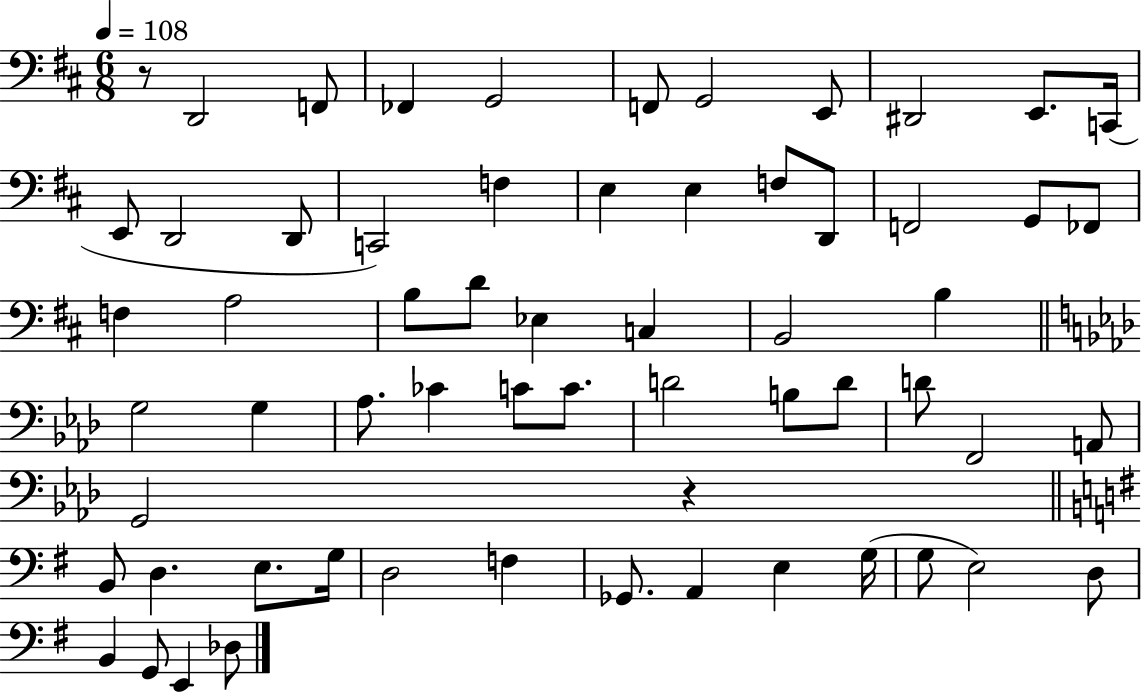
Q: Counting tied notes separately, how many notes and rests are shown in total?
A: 62